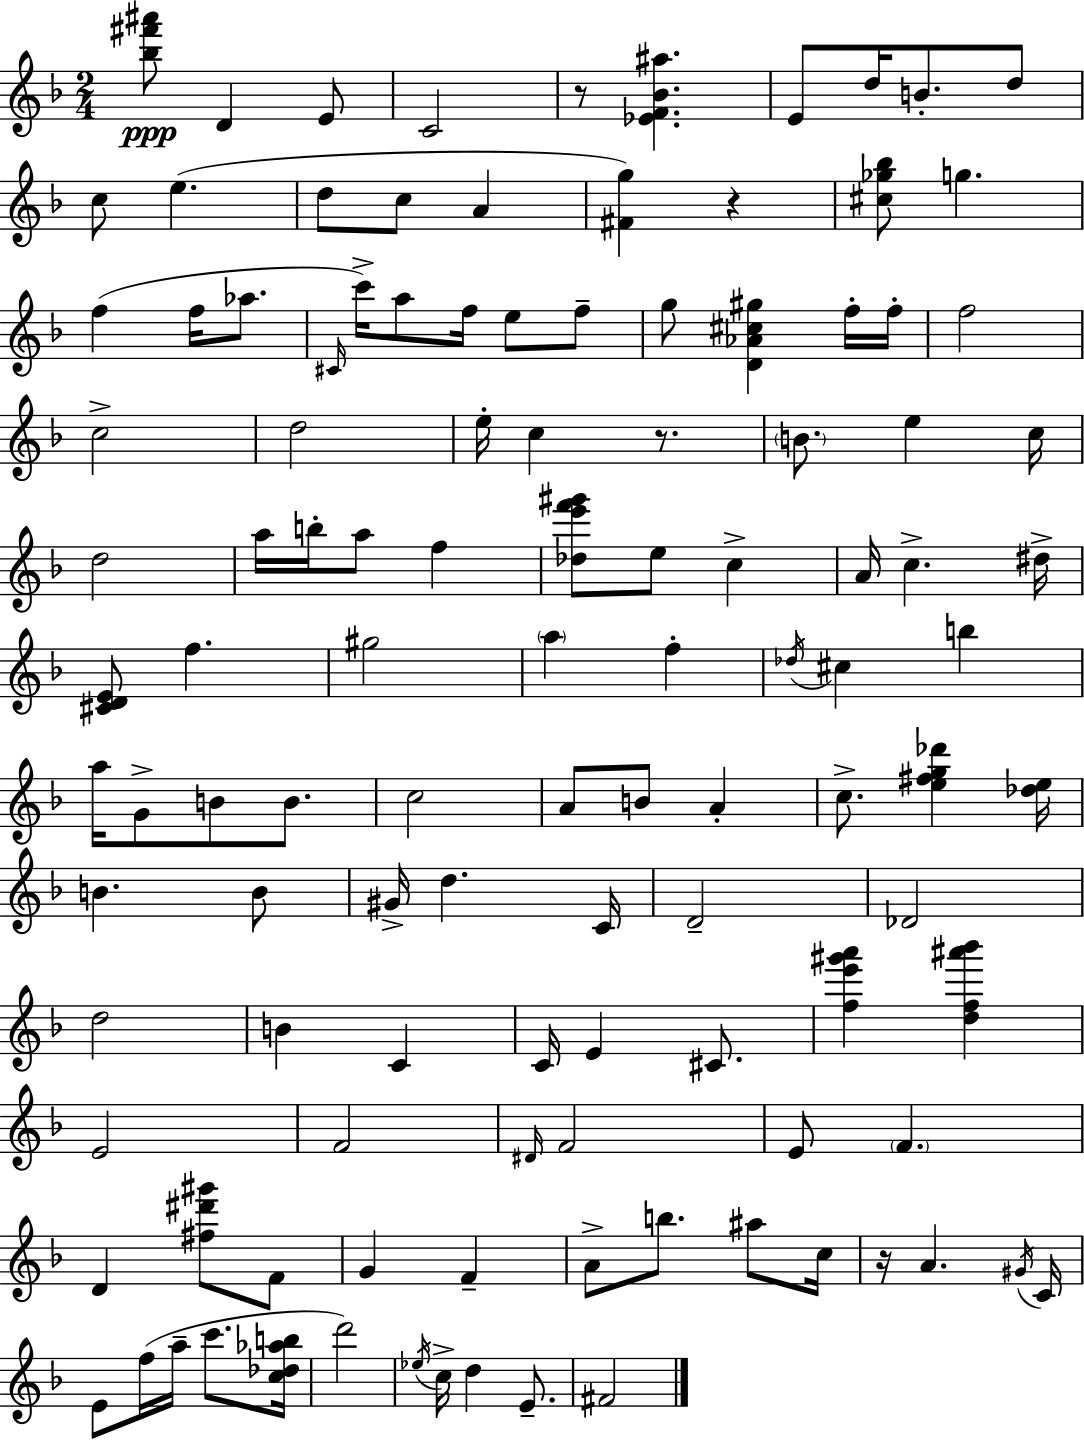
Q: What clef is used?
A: treble